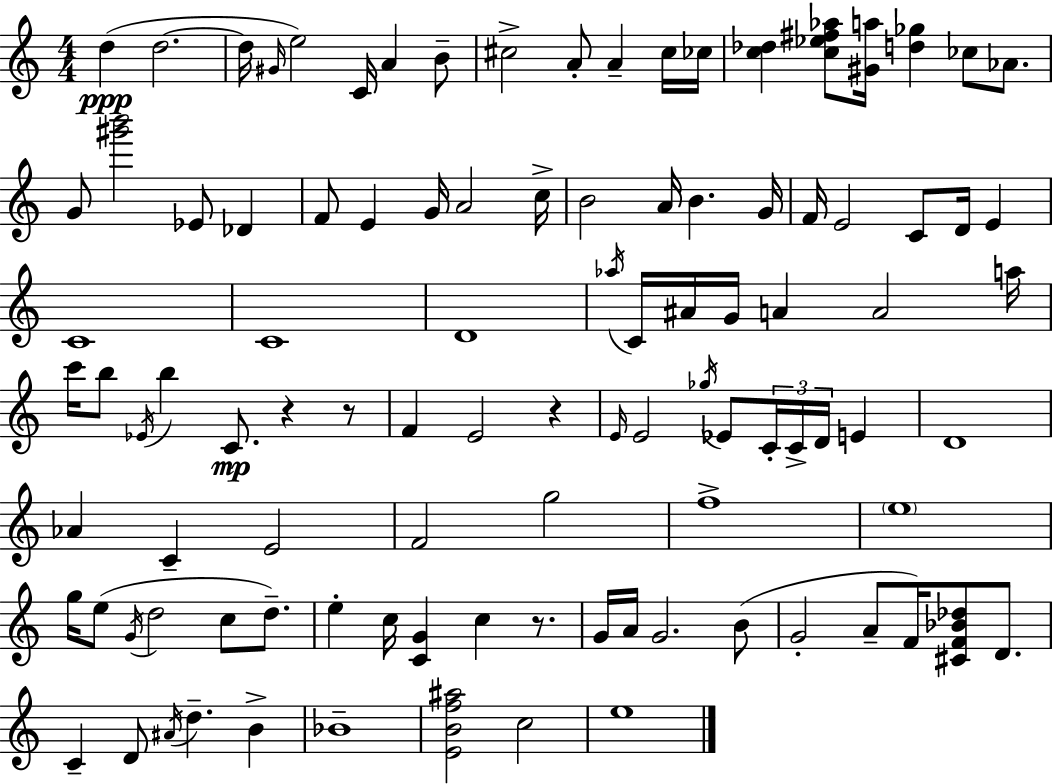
{
  \clef treble
  \numericTimeSignature
  \time 4/4
  \key a \minor
  d''4(\ppp d''2.~ | d''16 \grace { gis'16 }) e''2 c'16 a'4 b'8-- | cis''2-> a'8-. a'4-- cis''16 ces''16 | <c'' des''>4 <c'' ees'' fis'' aes''>8 <gis' a''>16 <d'' ges''>4 ces''8 aes'8. | \break g'8 <gis''' b'''>2 ees'8 des'4 | f'8 e'4 g'16 a'2 c''16-> | b'2 a'16 b'4. g'16 | f'16 e'2 c'8 d'16 e'4 | \break c'1 | c'1 | d'1 | \acciaccatura { aes''16 } c'16 ais'16 g'16 a'4 a'2 a''16 | \break c'''16 b''8 \acciaccatura { ees'16 } b''4 c'8.\mp r4 r8 | f'4 e'2 r4 | \grace { e'16 } e'2 \acciaccatura { ges''16 } ees'8 \tuplet 3/2 { c'16-. c'16-> d'16 } e'4 | d'1 | \break aes'4 c'4-- e'2 | f'2 g''2 | f''1-> | \parenthesize e''1 | \break g''16 e''8( \acciaccatura { g'16 } d''2 c''8 d''8.--) | e''4-. c''16 <c' g'>4 c''4 r8. | g'16 a'16 g'2. b'8( | g'2-. a'8-- f'16) <cis' f' bes' des''>8 d'8. | \break c'4-- d'8 \acciaccatura { ais'16 } d''4.-- b'4-> | bes'1-- | <e' b' f'' ais''>2 c''2 | e''1 | \break \bar "|."
}